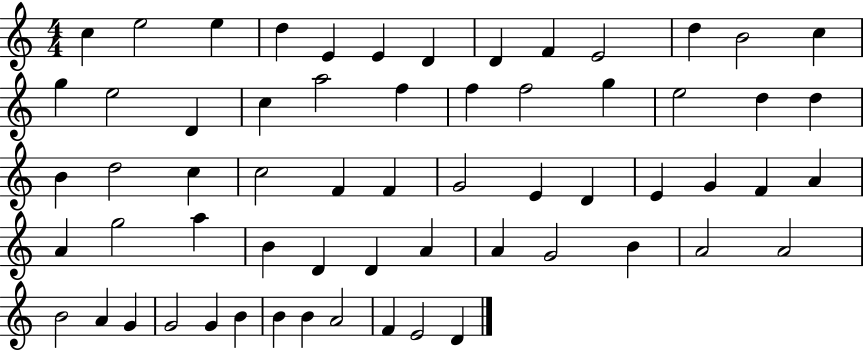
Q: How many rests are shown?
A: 0